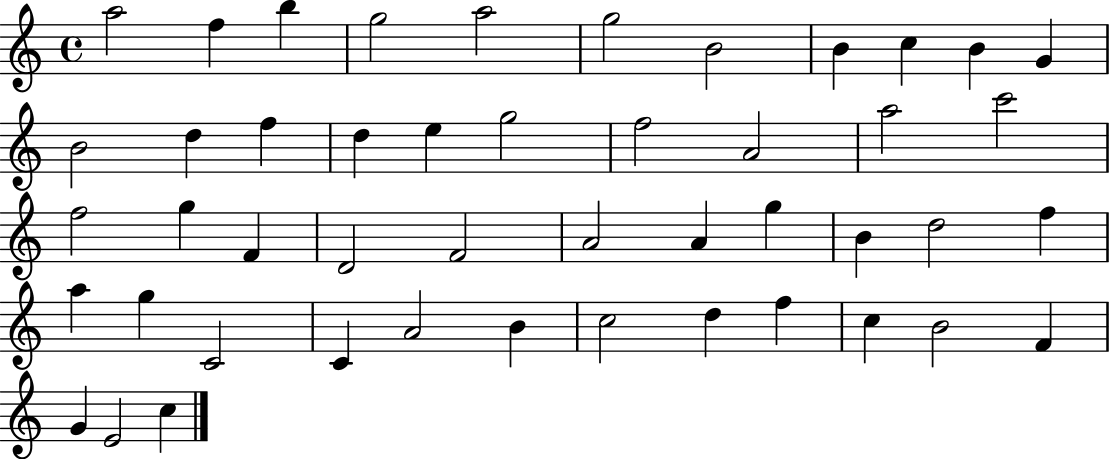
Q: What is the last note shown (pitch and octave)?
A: C5